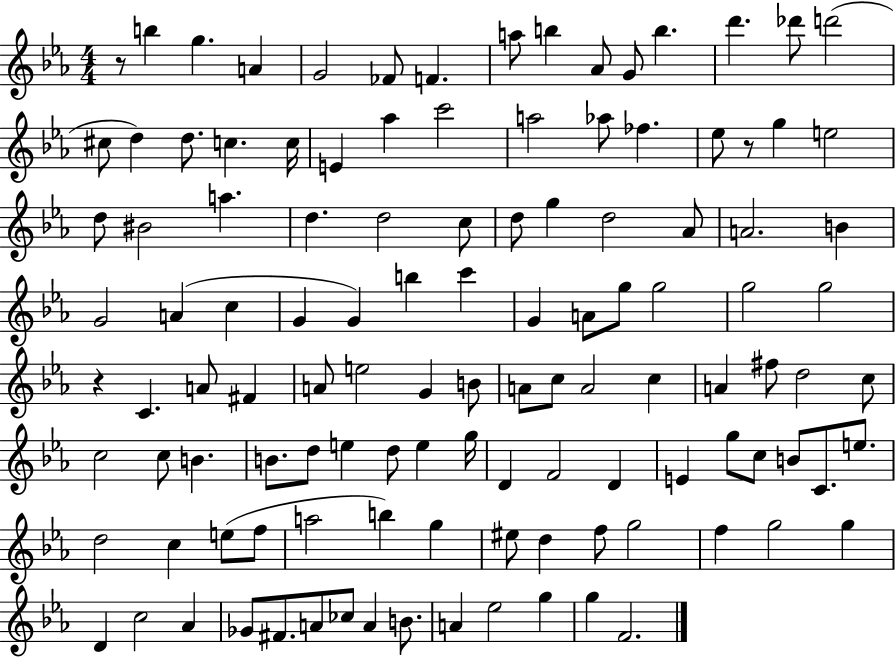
{
  \clef treble
  \numericTimeSignature
  \time 4/4
  \key ees \major
  r8 b''4 g''4. a'4 | g'2 fes'8 f'4. | a''8 b''4 aes'8 g'8 b''4. | d'''4. des'''8 d'''2( | \break cis''8 d''4) d''8. c''4. c''16 | e'4 aes''4 c'''2 | a''2 aes''8 fes''4. | ees''8 r8 g''4 e''2 | \break d''8 bis'2 a''4. | d''4. d''2 c''8 | d''8 g''4 d''2 aes'8 | a'2. b'4 | \break g'2 a'4( c''4 | g'4 g'4) b''4 c'''4 | g'4 a'8 g''8 g''2 | g''2 g''2 | \break r4 c'4. a'8 fis'4 | a'8 e''2 g'4 b'8 | a'8 c''8 a'2 c''4 | a'4 fis''8 d''2 c''8 | \break c''2 c''8 b'4. | b'8. d''8 e''4 d''8 e''4 g''16 | d'4 f'2 d'4 | e'4 g''8 c''8 b'8 c'8. e''8. | \break d''2 c''4 e''8( f''8 | a''2 b''4) g''4 | eis''8 d''4 f''8 g''2 | f''4 g''2 g''4 | \break d'4 c''2 aes'4 | ges'8 fis'8. a'8 ces''8 a'4 b'8. | a'4 ees''2 g''4 | g''4 f'2. | \break \bar "|."
}